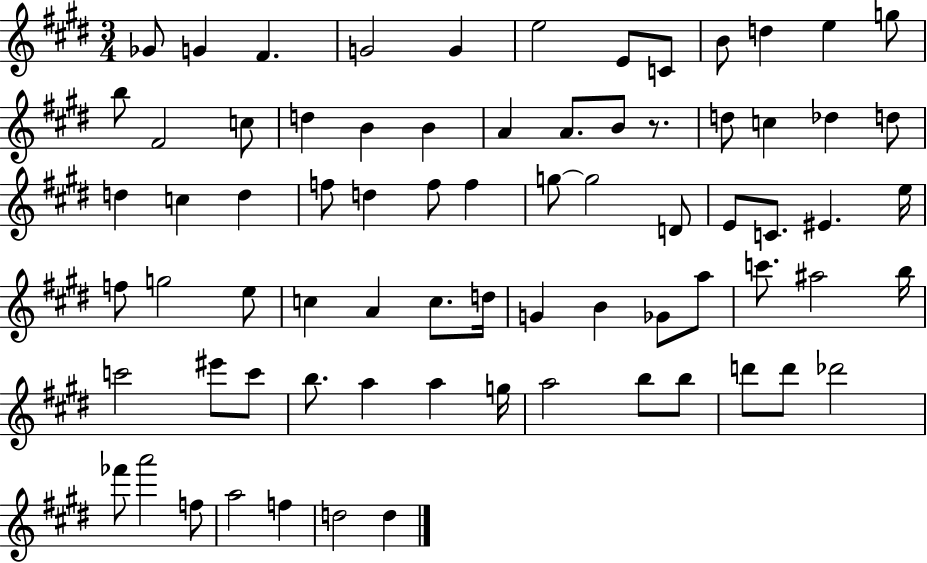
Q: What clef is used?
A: treble